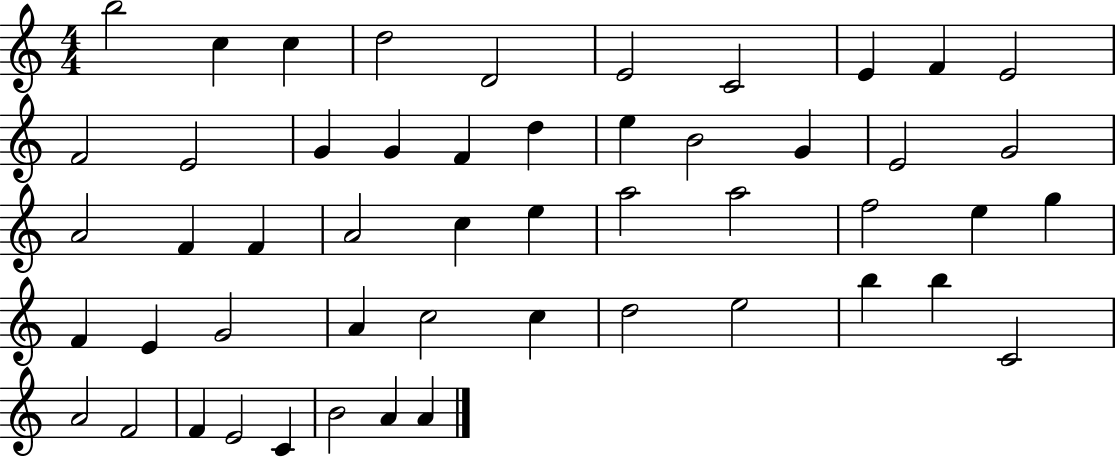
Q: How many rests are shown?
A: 0